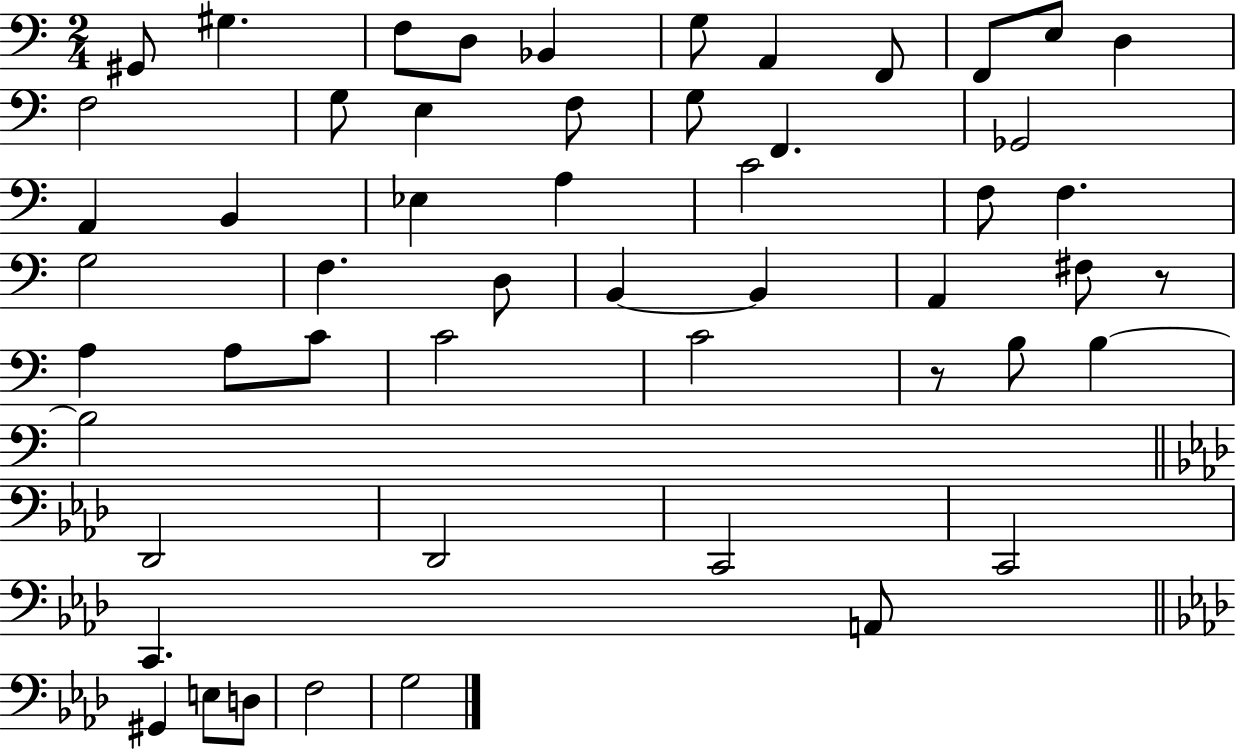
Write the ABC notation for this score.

X:1
T:
M:2/4
L:1/8
K:C clef=bass
^G,, ^G,3 | F, D, _B,,2 | G, A,,2 F,, | F,, E, D,2 |
F,4 | G, E,2 F, | G, F,,3 | _G,,4 |
A,,2 B,,2 | _E,2 A,2 | C4 | F, F,3 |
G,4 | F,3 D, | B,,2- B,,2 | A,,2 ^F, z |
A,2 A, C | C4 | C4 | z B, B,2- |
B,4 ||
K:Ab clef=bass
D,,4 | D,,4 | C,,4 | C,,4 |
C,,3 =A,, ||
K:Fm clef=bass
^G,,2 =E, =D, | F,4 | G,4 |]